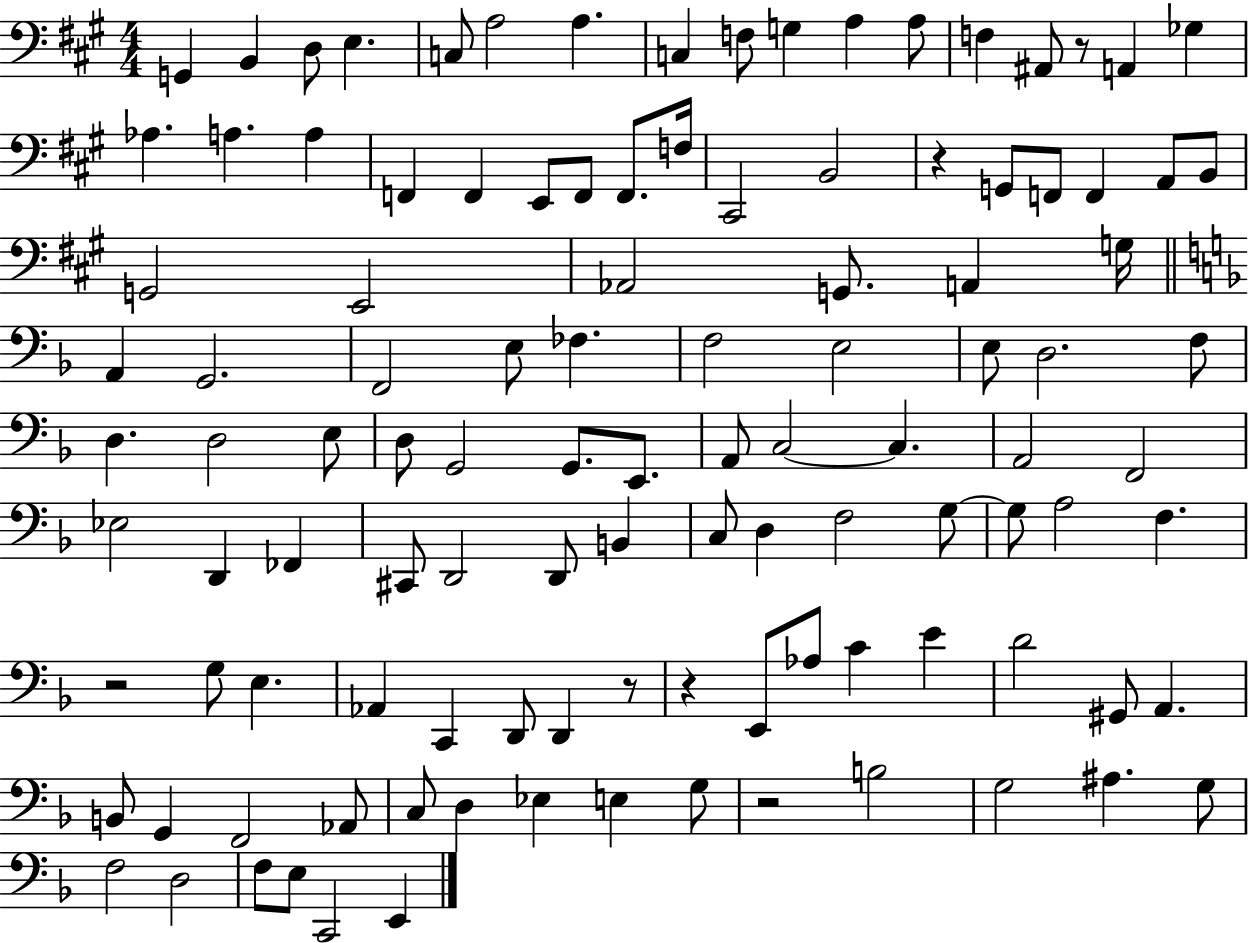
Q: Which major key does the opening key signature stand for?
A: A major